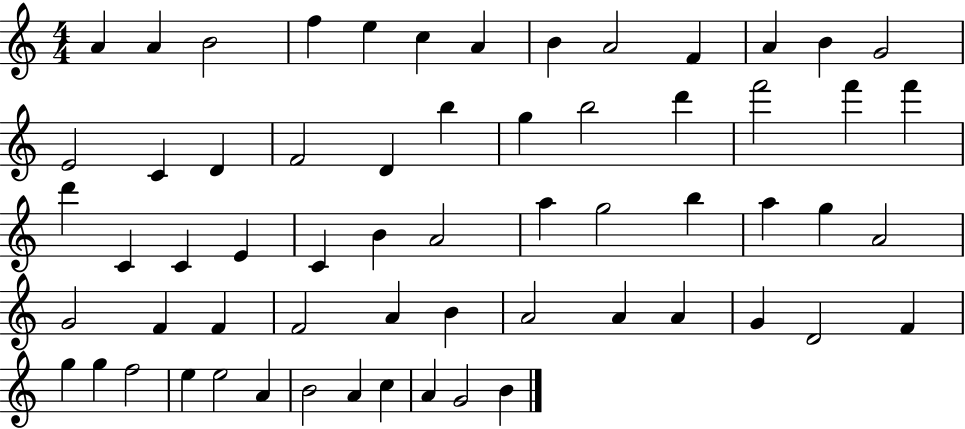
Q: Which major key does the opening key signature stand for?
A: C major